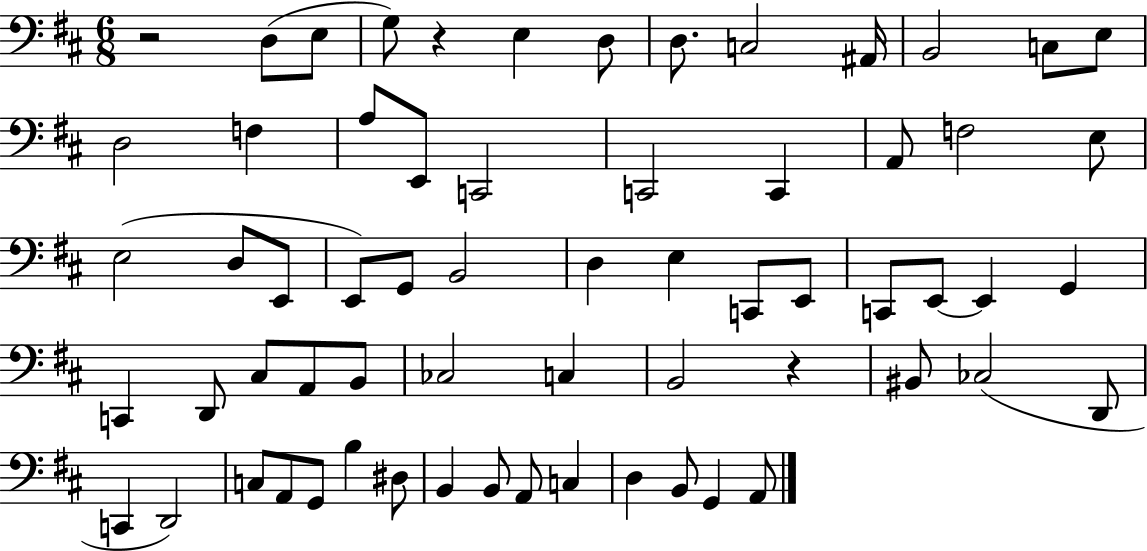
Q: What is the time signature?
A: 6/8